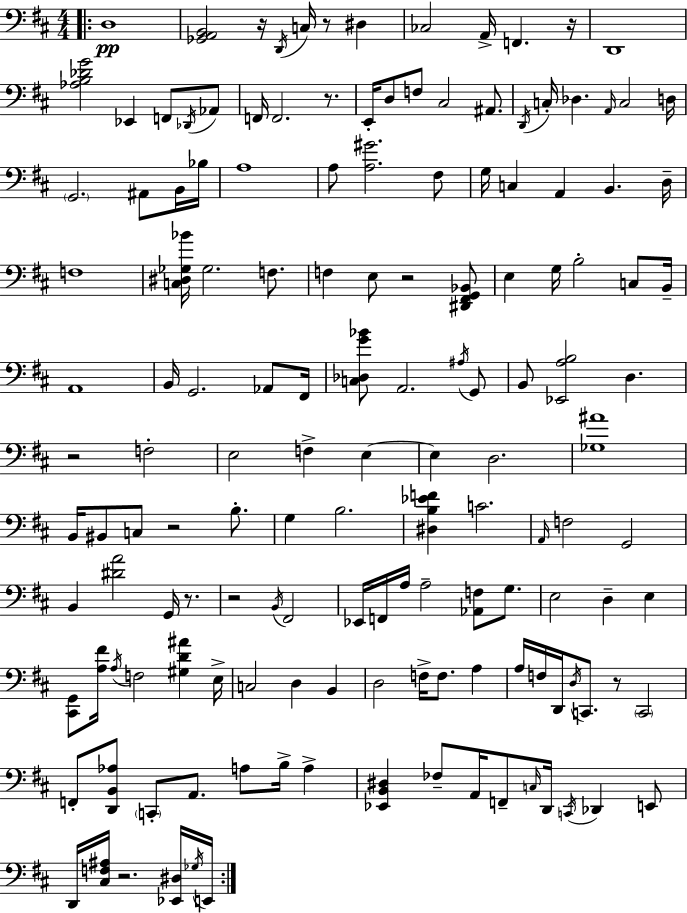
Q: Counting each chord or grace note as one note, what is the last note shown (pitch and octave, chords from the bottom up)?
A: E2